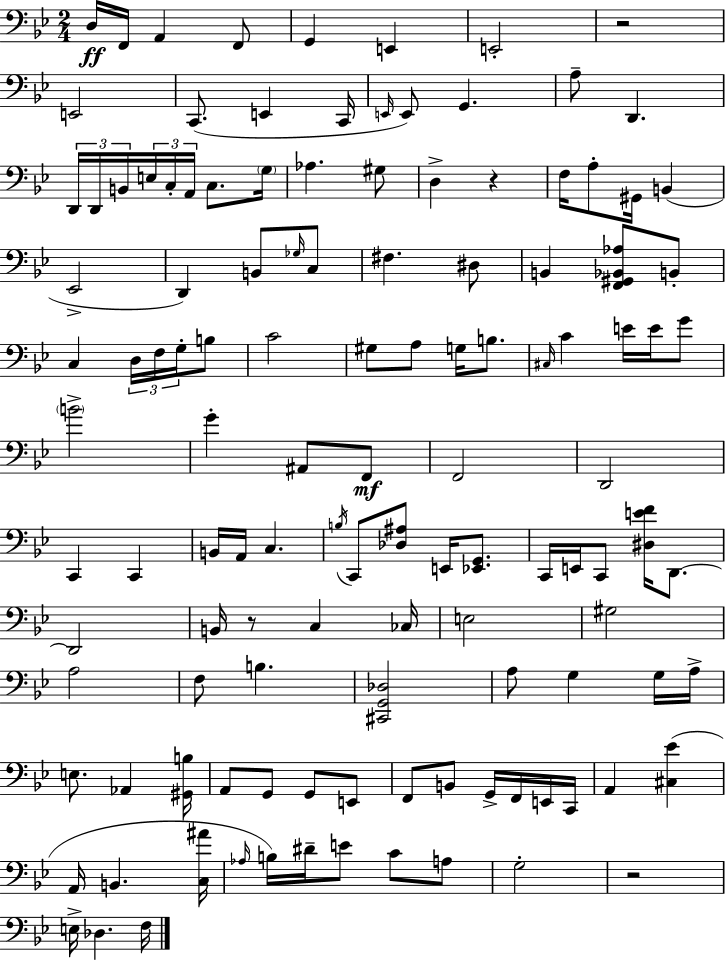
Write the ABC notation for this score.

X:1
T:
M:2/4
L:1/8
K:Gm clef=bass
!ff!D,/2 F,,/2 A,,2 F,, | G,,2 =E,,2 | .=E,,4 | z4 |
=E,,4 | (C,,3/2 =E,,2 C,,/2 | {=E,,/2} =E,,) G,,3 | !tenuto!A, D,,3 |
(3D,,/2 D,,/2 =B,,/2 (3=E,/2 .C,/2 A,,/2 C,3/2 G,/2 | _A,3 ^G, | !accent!D,2 z2 | F,/2 .A, ^G,,/2 (=B,,2 |
!accent!E,,4 | D,,2) =B,, {_G,/2} C, | ^F,3 ^D, | =B,,2 [F,,^G,,_B,,_A,] .=B,, |
C,2 (3D,/2 F,/2 .G,/2 =B, | C4 | ^G, A, =G,/2 =B,3/2 | {^C,/2} =C2 =E/2 =E/2 G |
!accent!=B4 | .G2 ^A,, !mf!F,, | F,,4 | D,,4 |
C,,2 C,,2 | =B,,/2 A,,/2 C,3 | {/=B,/2} C,, [_D,^A,] =E,,/2 [_E,,G,,]3/2 | C,,/2 =E,,/2 C,, [^D,=EF]/2 =D,,3/2- |
D,,4 | =B,,/2 z C,2 _C,/2 | =E,4 | ^G,4 |
A,4 | F, =B,3 | [^C,,G,,_D,]4 | A, G,2 G,/2 !accent!A,/2 |
=E,3/2 _A,,2 [^G,,=B,]/2 | A,, G,, G,, =E,, | F,, =B,, !accent!G,,/2 F,,/2 =E,,/2 C,,/2 | A,,2 ([^C,E]2 |
A,,/2 =B,,3 [C,^A]/2 | {_A,/2} =B,/2) !tenuto!^D/2 =E C =A, | .G,4 | z4 |
!accent!=E,/2 _D,3 F,/2 |]